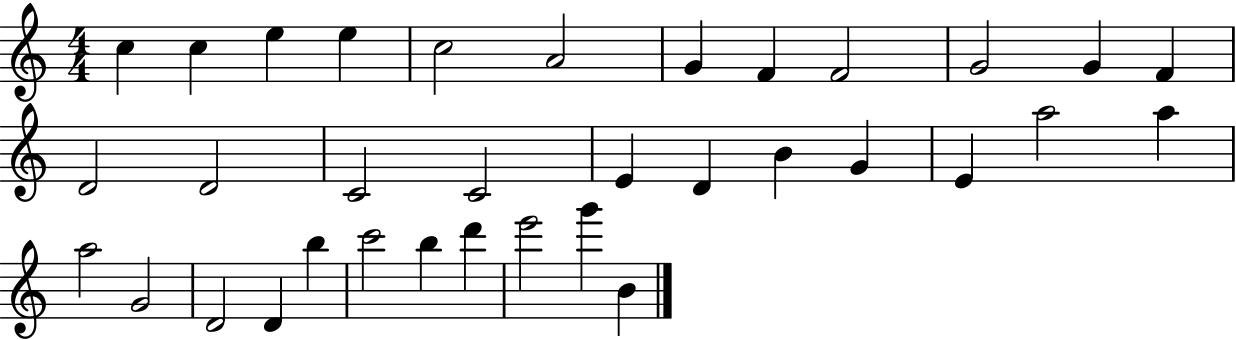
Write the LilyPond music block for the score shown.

{
  \clef treble
  \numericTimeSignature
  \time 4/4
  \key c \major
  c''4 c''4 e''4 e''4 | c''2 a'2 | g'4 f'4 f'2 | g'2 g'4 f'4 | \break d'2 d'2 | c'2 c'2 | e'4 d'4 b'4 g'4 | e'4 a''2 a''4 | \break a''2 g'2 | d'2 d'4 b''4 | c'''2 b''4 d'''4 | e'''2 g'''4 b'4 | \break \bar "|."
}